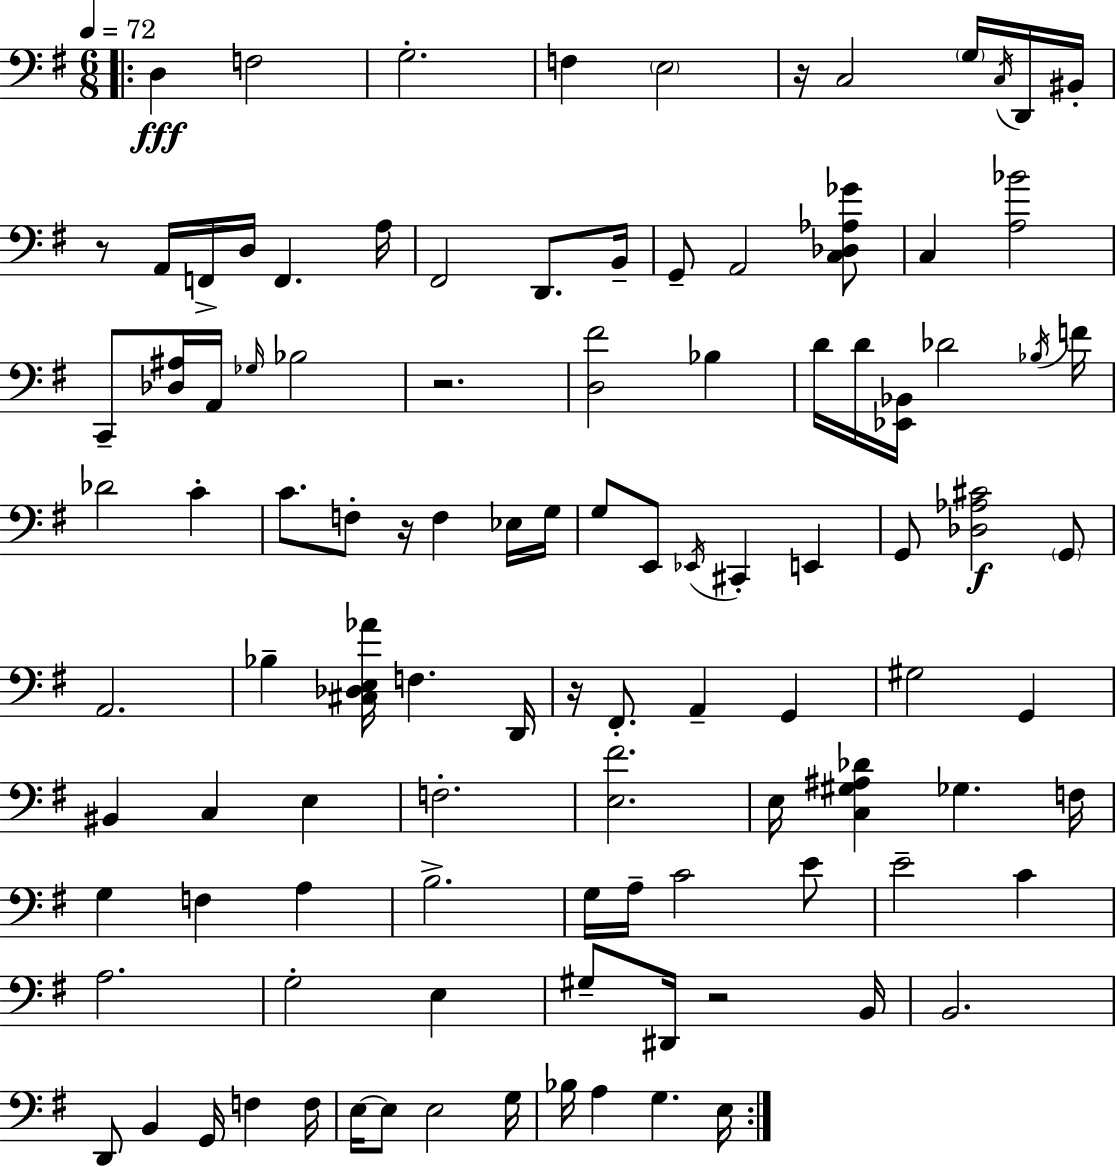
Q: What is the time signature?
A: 6/8